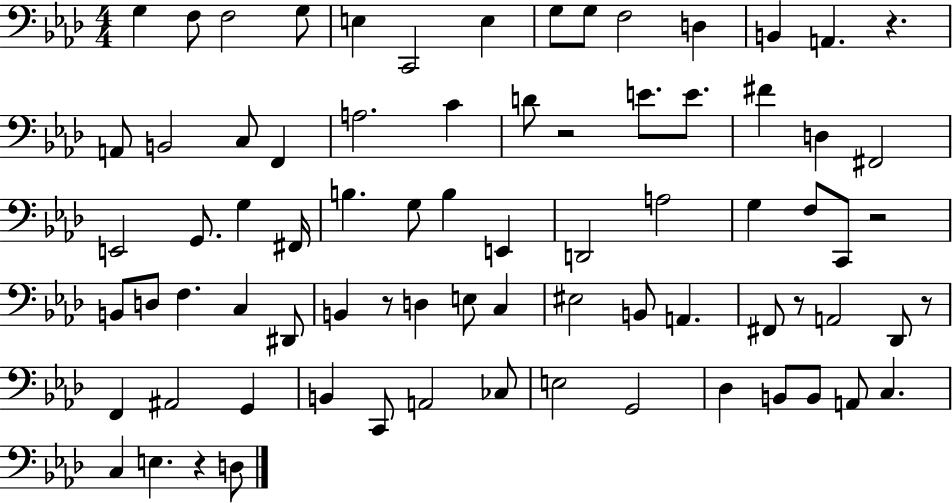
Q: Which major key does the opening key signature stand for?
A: Ab major